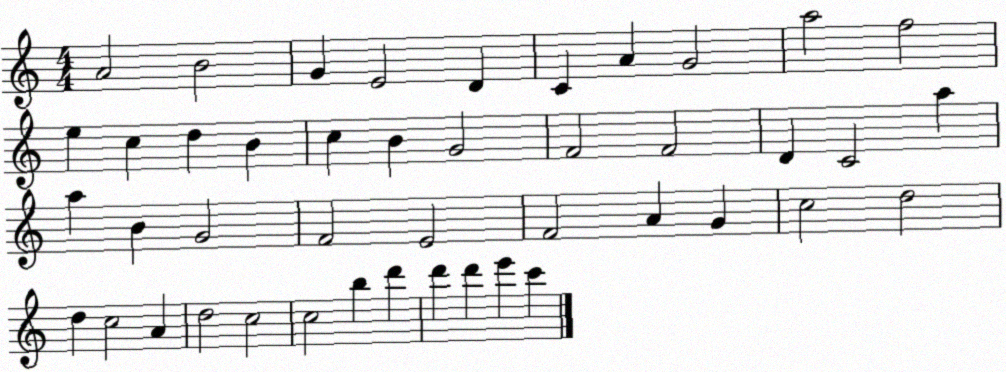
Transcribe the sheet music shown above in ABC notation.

X:1
T:
M:4/4
L:1/8
K:C
A4 B4 | G2 E4 D2 | C2 A2 G4 | a4 f4 |
e2 c2 d2 B2 | c2 B2 G4 | F4 F4 | D2 C4 a2 |
a2 B2 G4 | F4 E4 | F4 A2 G2 | c4 d4 |
d2 c4 A2 | d4 c4 | c4 b2 d'2 | d'2 d'2 e'2 c'2 |]